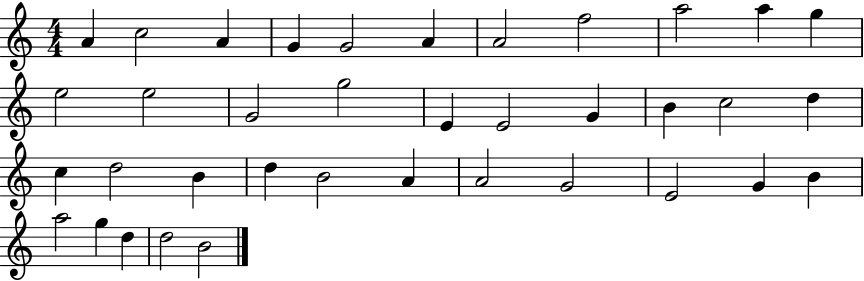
X:1
T:
M:4/4
L:1/8
K:C
A2 c4 A2 | G2 G4 A2 | A4 f4 | a4 a2 g2 |
e4 e4 | G4 g4 | E2 E4 G2 | B2 c4 d2 |
c2 d4 B2 | d2 B4 A2 | A4 G4 | E4 G2 B2 |
a4 g2 d2 | d4 B4 |]